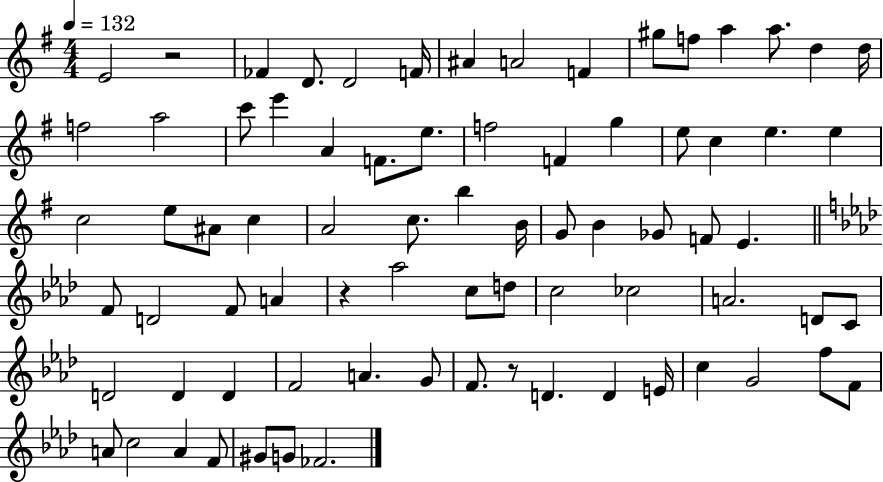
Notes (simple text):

E4/h R/h Fb4/q D4/e. D4/h F4/s A#4/q A4/h F4/q G#5/e F5/e A5/q A5/e. D5/q D5/s F5/h A5/h C6/e E6/q A4/q F4/e. E5/e. F5/h F4/q G5/q E5/e C5/q E5/q. E5/q C5/h E5/e A#4/e C5/q A4/h C5/e. B5/q B4/s G4/e B4/q Gb4/e F4/e E4/q. F4/e D4/h F4/e A4/q R/q Ab5/h C5/e D5/e C5/h Cb5/h A4/h. D4/e C4/e D4/h D4/q D4/q F4/h A4/q. G4/e F4/e. R/e D4/q. D4/q E4/s C5/q G4/h F5/e F4/e A4/e C5/h A4/q F4/e G#4/e G4/e Fb4/h.